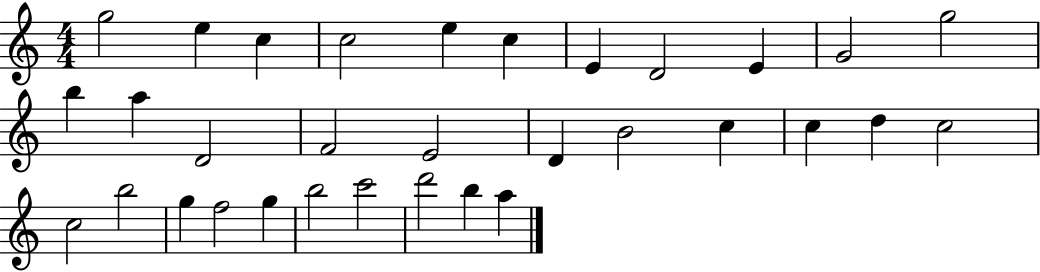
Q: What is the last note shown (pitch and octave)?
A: A5